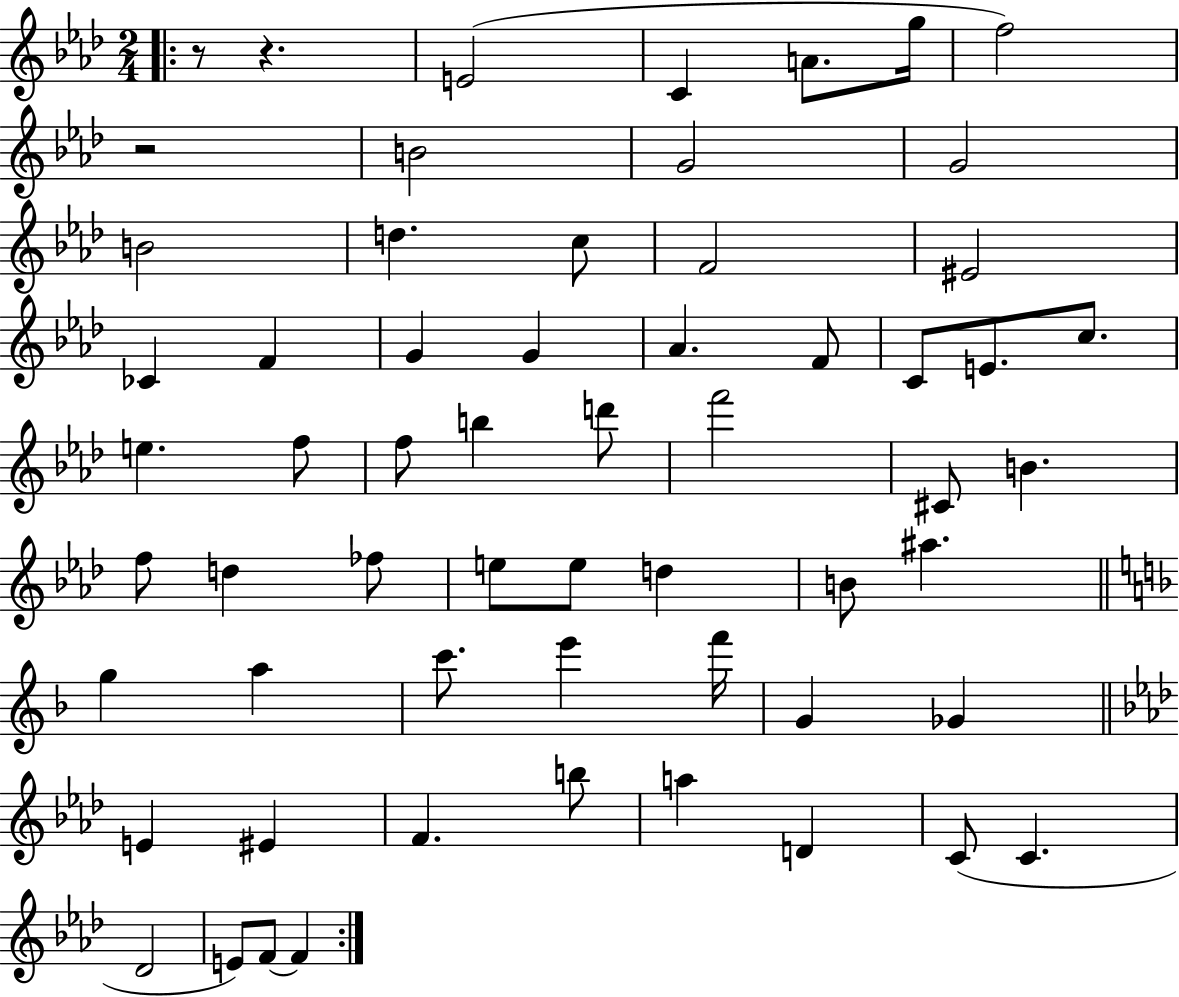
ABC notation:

X:1
T:
M:2/4
L:1/8
K:Ab
|: z z3 | (=E4 | C2 =A3/2 g/2 | f4) |
z4 | =B4 | G4 | G4 |
=B4 | =d3 c | F4 | ^E4 |
_C2 F2 | G2 G2 | A3 F | C =E3/2 c3/2 |
=e3 f | f =b2 =d' | f'4 | ^C =B3 |
f =d2 _f | =e =e =d2 | =B ^a3 ||
K:Dm
g2 a2 | c'3/2 e'2 f'/2 | G2 _G2 ||
K:Ab
=E2 ^E2 | F3 =b | =a2 =D2 | (C C3 |
D4 | =E) F- F2 :|